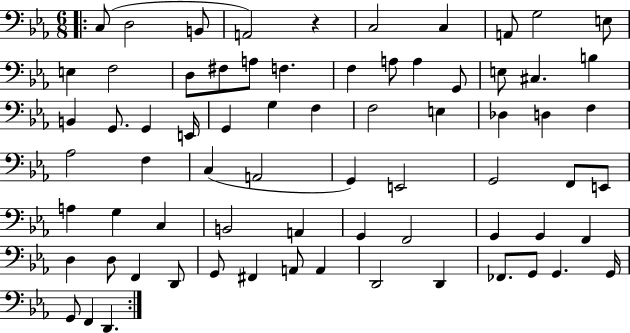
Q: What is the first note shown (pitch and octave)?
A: C3